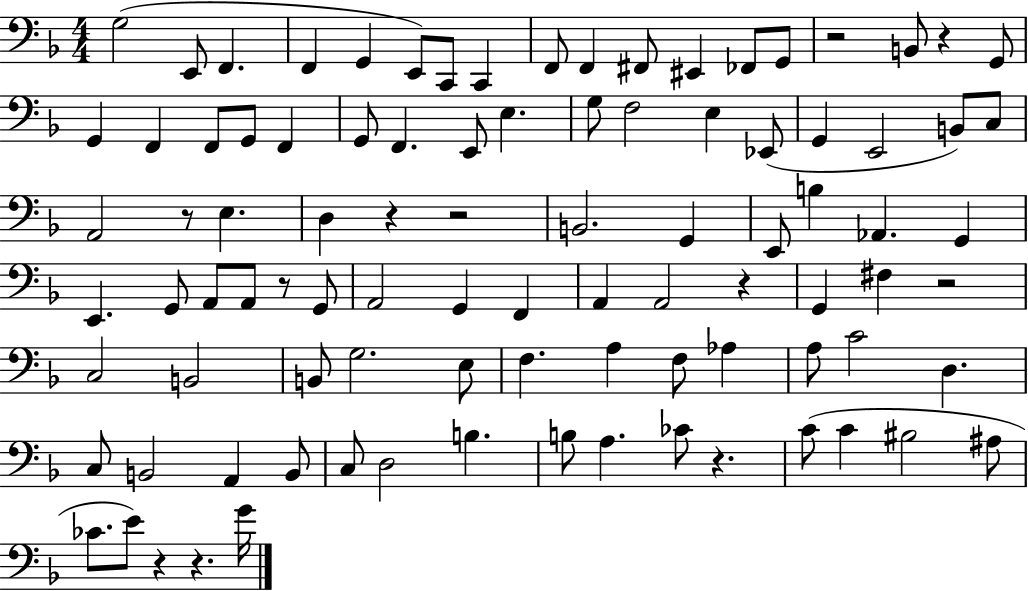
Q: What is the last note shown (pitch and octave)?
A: G4